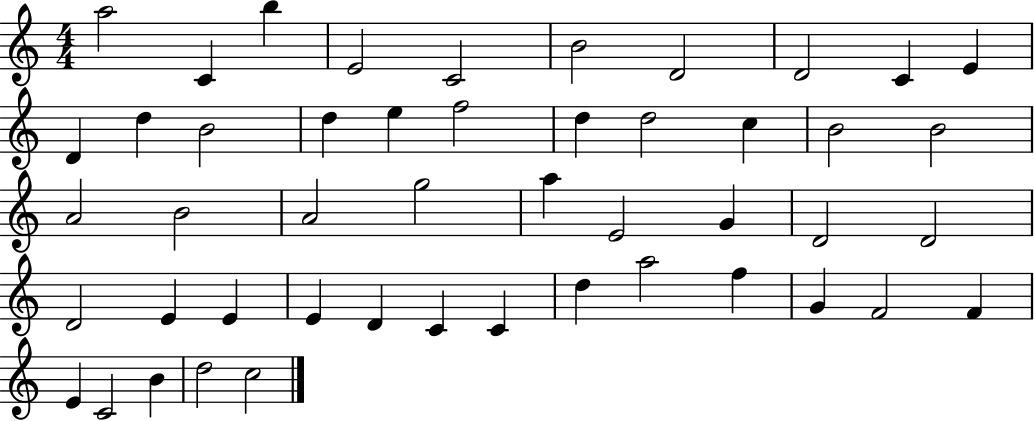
A5/h C4/q B5/q E4/h C4/h B4/h D4/h D4/h C4/q E4/q D4/q D5/q B4/h D5/q E5/q F5/h D5/q D5/h C5/q B4/h B4/h A4/h B4/h A4/h G5/h A5/q E4/h G4/q D4/h D4/h D4/h E4/q E4/q E4/q D4/q C4/q C4/q D5/q A5/h F5/q G4/q F4/h F4/q E4/q C4/h B4/q D5/h C5/h